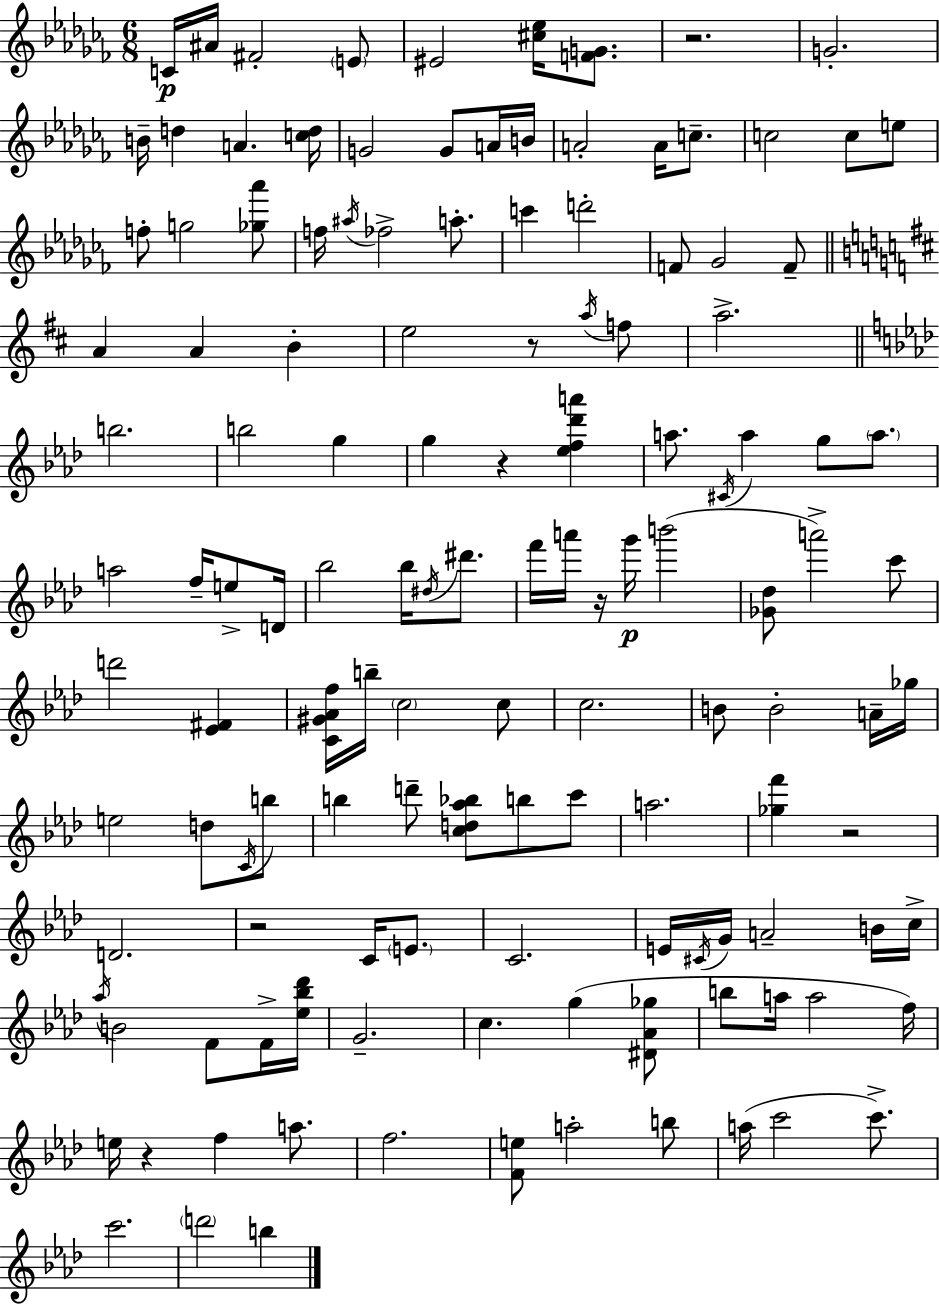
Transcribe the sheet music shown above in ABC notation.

X:1
T:
M:6/8
L:1/8
K:Abm
!p!=C/2 ^A/2 .^F4 =E | ^E4 [^c_e]/2 [=F=G]3/2 | z6 | .=G6 |
!tenuto!=B/2 =d2 =A3 [=c=d]/2 | =G4 =G =A/2 =B/2 | .=A4 =A/2 !tenuto!=c3/2 | =c4 =c =e |
.=f =g4 [_ga'] | =f/2 {/^a/2} !accent!_f4 .=a3/2 | =c'2 .=d'4 | =F G4 !tenuto!=F ||
K:Bm
A2 A2 .B2 | e4 z {/a/2} =f | !accent!a6 ||
K:Fm
=b6 | =b4 g2 | g2 z2 [efd'=a']2 | =a3/2 {/^C/2} =a2 g =a3/2 |
=a4 !tenuto!f/2 !accent!=e =D/2 | b4 b/2 {/^d/2} ^d'3/2 | f'/2 =a'/2 z/2 !p!g'/2 (=b'4 | [_Gd] !accent!=a'4) c' |
=d'4 [E^F]2 | [C^GAf]/2 !tenuto!=b/2 c4 c | c6 | =B .=B4 !tenuto!=A/2 _g/2 |
=e4 =d {/C/2} =b | =b2 !tenuto!=d' [c=da_b] =b c' | =a6 | [_gf']2 z4 |
=D6 | z4 C/2 =E3/2 | C6 | =E/2 {/^C/2} G/2 !tenuto!=A4 =B/2 !accent!=c/2 |
{/a/2} =B4 F !accent!F/2 [e_bd']/2 | !tenuto!G6 | c3 (g2 [^DA_g] | =b =a/2 =a4 f/2) |
=e/2 z2 f2 =a3/2 | f6 | [F=e] .=a4 =b | (=a/2 c'4 !accent!c'3/2) |
c'6 | =d'4 =b2 |]